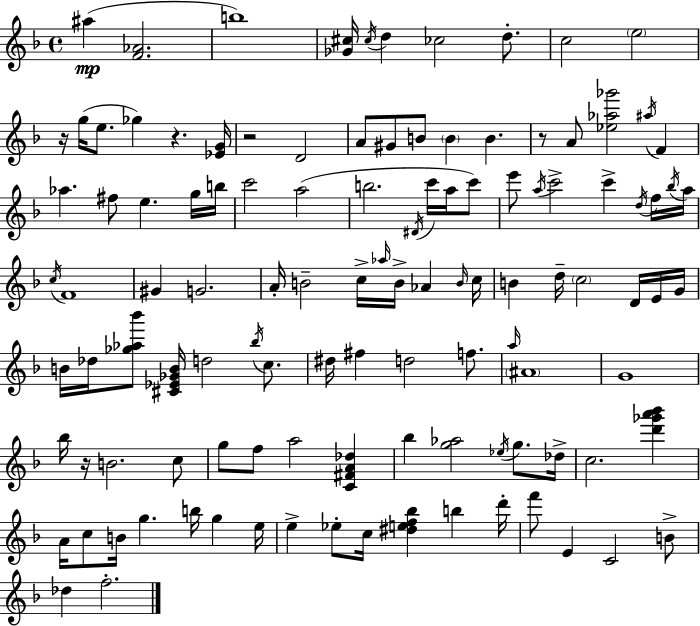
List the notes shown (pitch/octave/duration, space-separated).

A#5/q [F4,Ab4]/h. B5/w [Gb4,C#5]/s {C#5/s} D5/q Cb5/h D5/e. C5/h E5/h R/s G5/s E5/e. Gb5/q R/q. [Eb4,G4]/s R/h D4/h A4/e G#4/e B4/e B4/q B4/q. R/e A4/e [Eb5,Ab5,Gb6]/h {A#5/s} F4/q Ab5/q. F#5/e E5/q. G5/s B5/s C6/h A5/h B5/h. {D#4/s} C6/s A5/s C6/e E6/e {A5/s} C6/h C6/q {D5/s} F5/s {Bb5/s} A5/s {C5/s} F4/w G#4/q G4/h. A4/s B4/h C5/s {Ab5/s} B4/s Ab4/q {B4/s} C5/s B4/q D5/s C5/h D4/s E4/s G4/s B4/s Db5/s [Gb5,Ab5,Bb6]/e [C#4,Eb4,Gb4,B4]/s D5/h {Bb5/s} C5/e. D#5/s F#5/q D5/h F5/e. {A5/s} A#4/w G4/w Bb5/s R/s B4/h. C5/e G5/e F5/e A5/h [C4,F#4,A4,Db5]/q Bb5/q [G5,Ab5]/h {Eb5/s} G5/e. Db5/s C5/h. [D6,Gb6,A6,Bb6]/q A4/s C5/e B4/s G5/q. B5/s G5/q E5/s E5/q Eb5/e C5/s [D#5,E5,F5,Bb5]/q B5/q D6/s F6/e E4/q C4/h B4/e Db5/q F5/h.